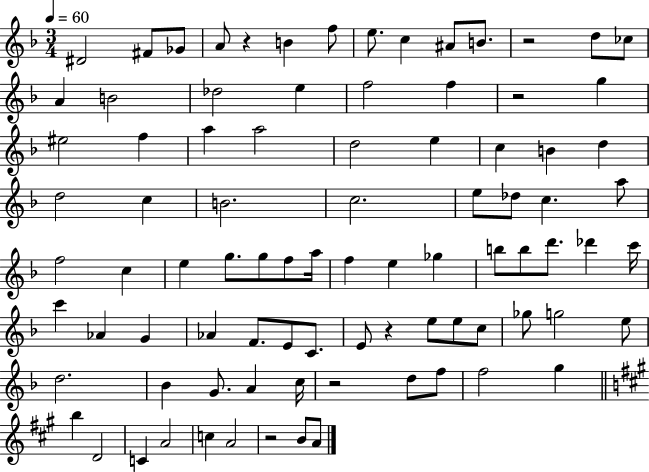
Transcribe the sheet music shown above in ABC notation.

X:1
T:
M:3/4
L:1/8
Q:1/4=60
K:F
^D4 ^F _G | A z2 =B2 f | e3/2 c2 ^A =B3/2 | z4 d _c |
A2 =B4 | _d4 e2 | f4 f2 | z4 g2 |
^e4 f2 | a2 a4 | d4 e2 | c2 =B2 d2 |
d4 c2 | =B6 | c6 | e _d c3 a |
f4 c2 | e2 g3/2 g f a/2 | f2 e2 _g2 | =b =b d'3/2 _d'2 c'/2 |
c'2 _A2 G2 | _A2 F3/2 E C3/2 | E z2 e e c | _g =g4 e |
d6 | B2 G3/2 A2 c/2 | z4 d f | f4 g2 ||
K:A
b2 D4 | =C2 A4 | =c2 A4 | z4 B A |]